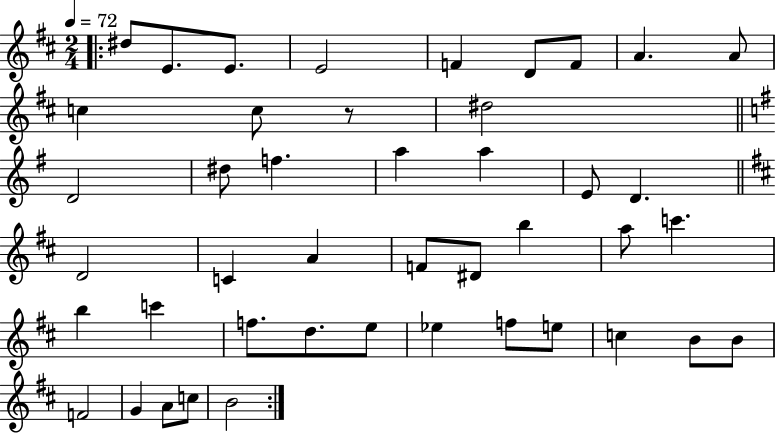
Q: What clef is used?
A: treble